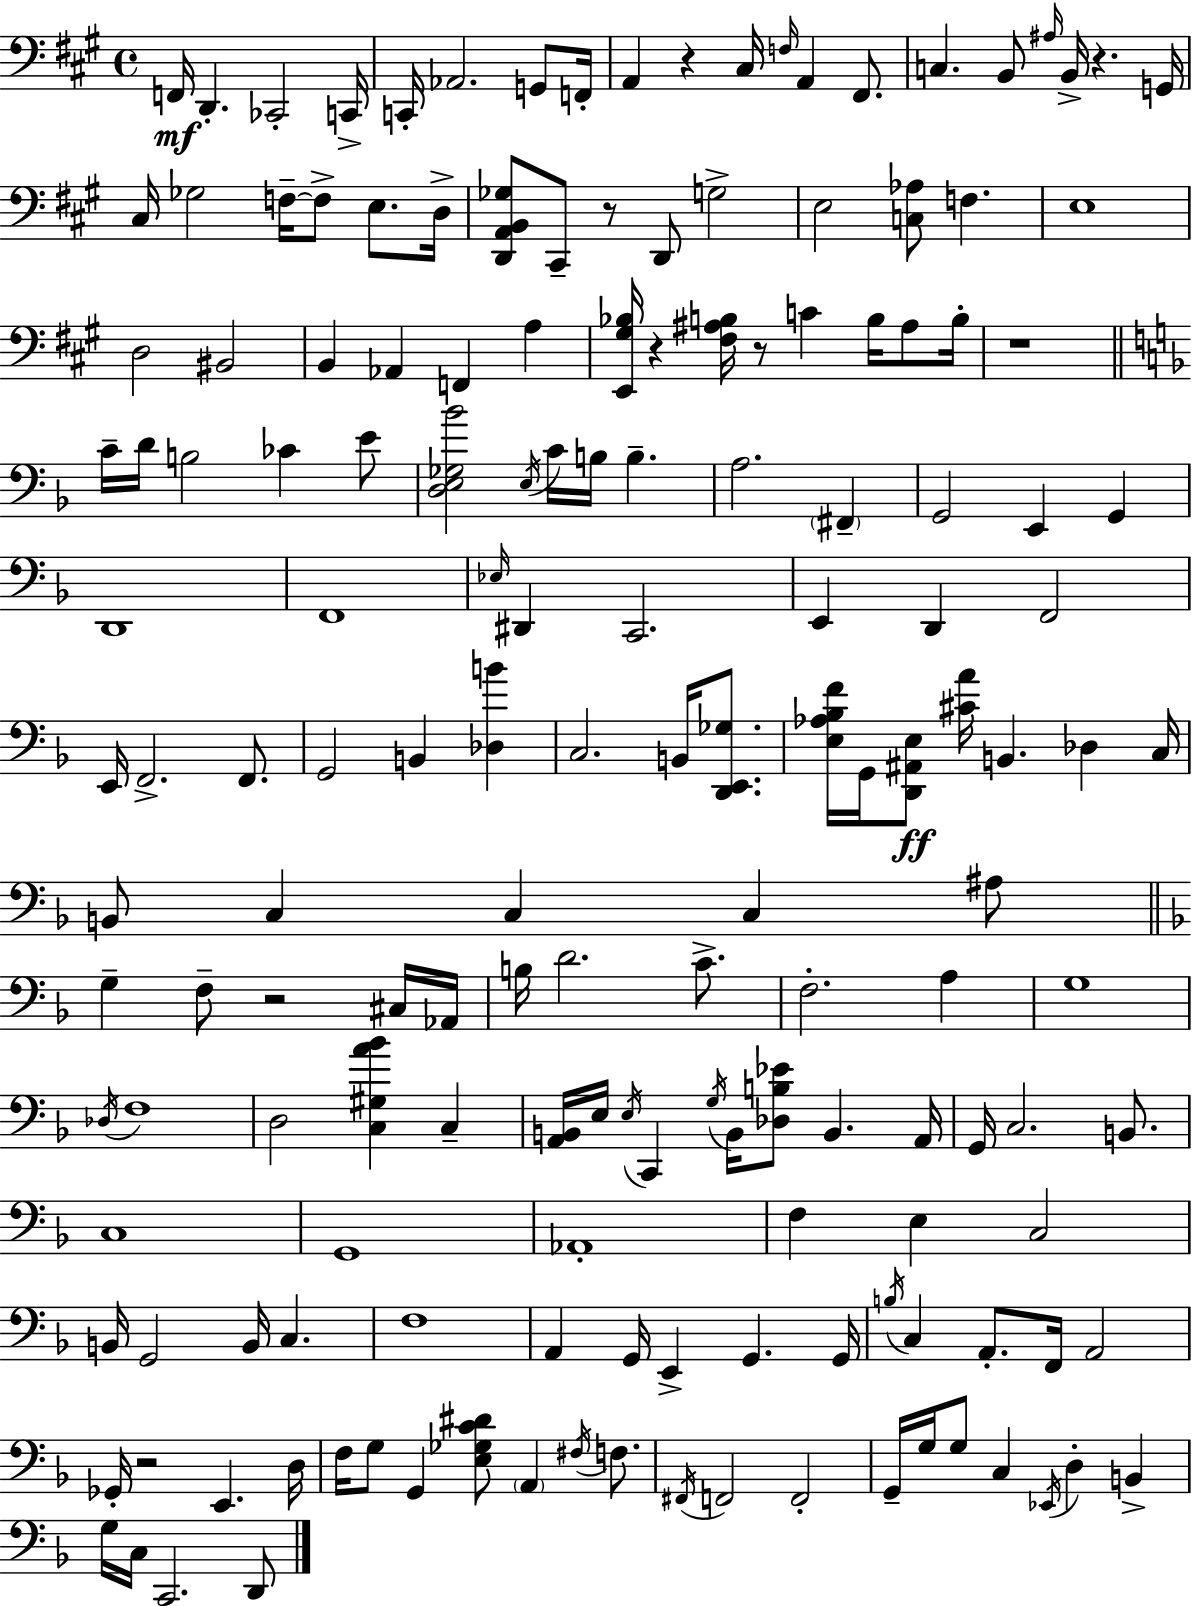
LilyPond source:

{
  \clef bass
  \time 4/4
  \defaultTimeSignature
  \key a \major
  f,16\mf d,4.-. ces,2-. c,16-> | c,16-. aes,2. g,8 f,16-. | a,4 r4 cis16 \grace { f16 } a,4 fis,8. | c4. b,8 \grace { ais16 } b,16-> r4. g,16 | \break cis16 ges2 f16--~ f8-> e8. d16-> | <d, a, b, ges>8 cis,8-- r8 d,8 g2-> | e2 <c aes>8 f4. | e1 | \break d2 bis,2 | b,4 aes,4 f,4 a4 | <e, gis bes>16 r4 <fis ais b>16 r8 c'4 b16 ais8 b16-. | r1 | \break \bar "||" \break \key d \minor c'16-- d'16 b2 ces'4 e'8 | <d e ges bes'>2 \acciaccatura { e16 } c'16 b16 b4.-- | a2. \parenthesize fis,4-- | g,2 e,4 g,4 | \break d,1 | f,1 | \grace { ees16 } dis,4 c,2. | e,4 d,4 f,2 | \break e,16 f,2.-> f,8. | g,2 b,4 <des b'>4 | c2. b,16 <d, e, ges>8. | <e aes bes f'>16 g,16 <d, ais, e>8\ff <cis' a'>16 b,4. des4 c16 | \break b,8 c4 c4 c4 ais8 | \bar "||" \break \key f \major g4-- f8-- r2 cis16 aes,16 | b16 d'2. c'8.-> | f2.-. a4 | g1 | \break \acciaccatura { des16 } f1 | d2 <c gis a' bes'>4 c4-- | <a, b,>16 e16 \acciaccatura { e16 } c,4 \acciaccatura { g16 } b,16 <des b ees'>8 b,4. a,16 | g,16 c2. b,8. | \break c1 | g,1 | aes,1-. | f4 e4 c2 | \break b,16 g,2 b,16 c4. | f1 | a,4 g,16 e,4-> g,4. g,16 | \acciaccatura { b16 } c4 a,8.-. f,16 a,2 | \break ges,16-. r2 e,4. d16 | f16 g8 g,4 <e ges c' dis'>8 \parenthesize a,4 \acciaccatura { fis16 } f8. | \acciaccatura { fis,16 } f,2 f,2-. | g,16-- g16 g8 c4 \acciaccatura { ees,16 } d4-. b,4-> | \break g16 c16 c,2. d,8 | \bar "|."
}